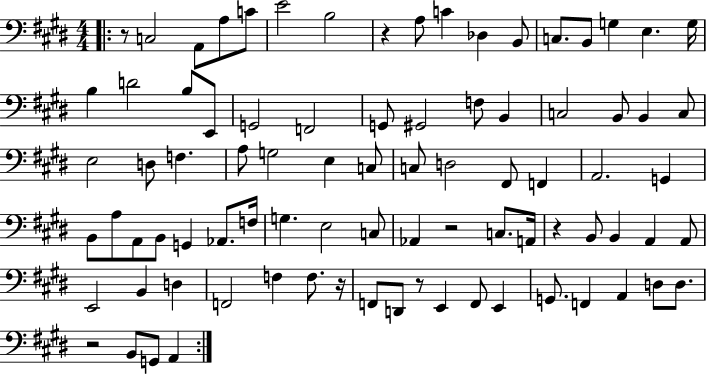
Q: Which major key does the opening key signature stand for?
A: E major